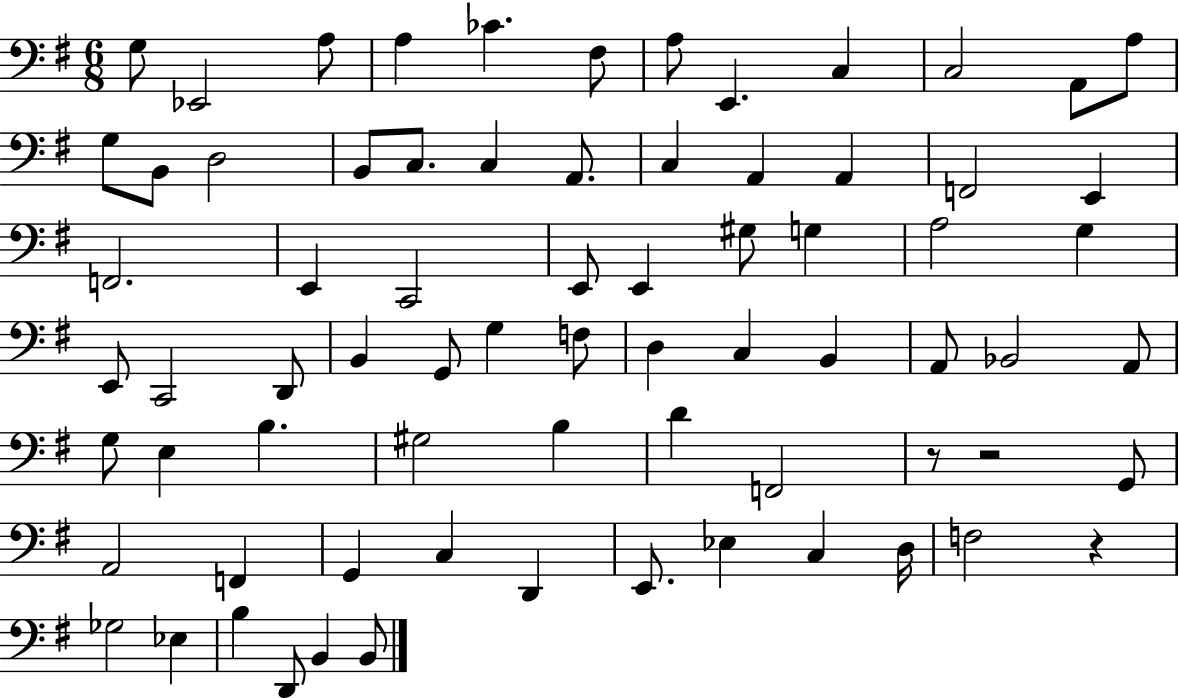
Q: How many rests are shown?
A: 3